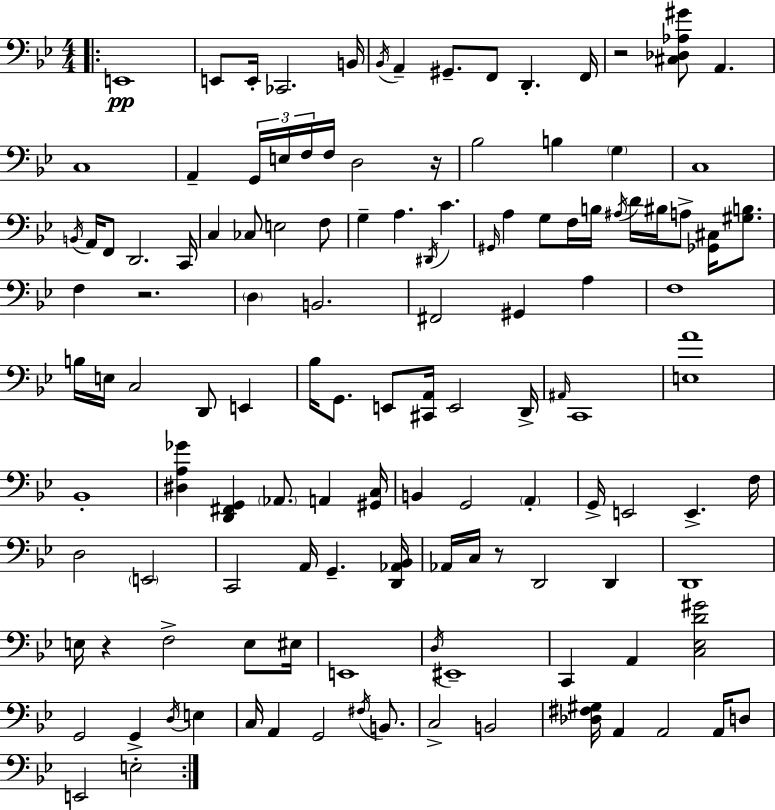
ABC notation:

X:1
T:
M:4/4
L:1/8
K:Bb clef=bass
|: !pp!=E,,8 | =E,, .=E,,/2 _C,,6 =B,,/2 | {/B,,/2} !tenuto!A,,2 !tenuto!^G,,3/2 F,, .D,,3 F,,/2 | z4 [^C,_D,_A,^G] =A,,3 |
C,8 | !tenuto!A,,2 (3G,,/2 =E,/2 F,/2 F,/2 D,4 z/2 | B,4 =B,2 G,2 | C,8 |
{/=B,,/2} A,,/2 F,, D,,6 C,,/2 | C,2 _C, =E,4 F, | !tenuto!G,2 A,3 {/^D,,/2} C3 | {^G,,/2} A,2 =G, F,/2 =B,/2 {/^A,/2} D/2 ^B,/2 !accent!=A, [_G,,^C,]/2 [^G,=B,]3/2 |
F,2 z6 | D,2 =B,,6 | ^F,,4 ^G,,2 A,2 | F,8 |
=B,/2 =E,/2 C,4 D,, =E,,2 | B,/2 G,,3/2 =E,, [^C,,A,,]/2 =E,,4 !accent!D,,/2 | {^A,,/2} C,,8 | [=E,A]8 |
.B,,8 | [^D,A,_G]2 [=D,,^F,,=G,,]2 _A,,3/2 =A,,2 [^G,,C,]/2 | =B,,2 G,,4 .A,,2 | !accent!G,,/2 =E,,4 !accent!=E,,3 F,/2 |
D,4 =E,,4 | C,,4 A,,/2 !tenuto!G,,3 [D,,_A,,B,,]/2 | _A,,/2 C,/2 z D,,4 D,,2 | D,,8 |
=E,/2 z2 !accent!F,4 =E, ^E,/2 | =E,,8 | {/D,/2} !tenuto!^E,,8 | C,,2 A,,2 [C,E,D^G]4 |
G,,4 !accent!G,,2 {/D,/2} =E,2 | C,/2 A,,2 G,,4 {/^F,/2} =B,,3/2 | !accent!C,4 =B,,4 | [_D,^F,^G,]/2 A,,2 A,,4 A,,/2 =D, |
=E,,4 .=E,4 :|